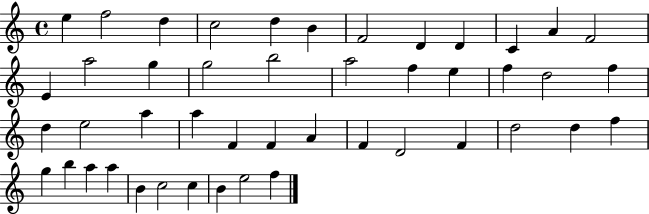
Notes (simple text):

E5/q F5/h D5/q C5/h D5/q B4/q F4/h D4/q D4/q C4/q A4/q F4/h E4/q A5/h G5/q G5/h B5/h A5/h F5/q E5/q F5/q D5/h F5/q D5/q E5/h A5/q A5/q F4/q F4/q A4/q F4/q D4/h F4/q D5/h D5/q F5/q G5/q B5/q A5/q A5/q B4/q C5/h C5/q B4/q E5/h F5/q